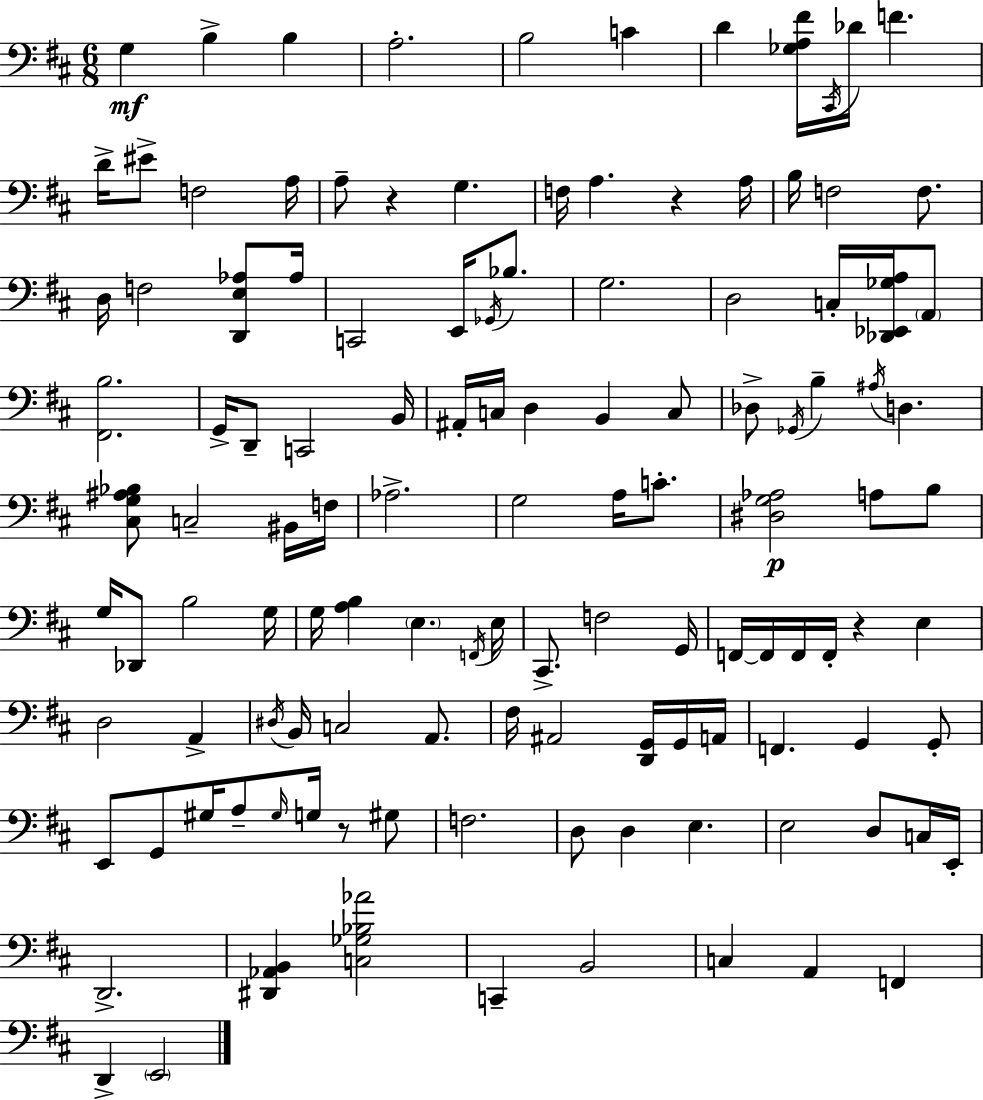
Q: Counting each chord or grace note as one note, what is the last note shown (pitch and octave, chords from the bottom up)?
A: E2